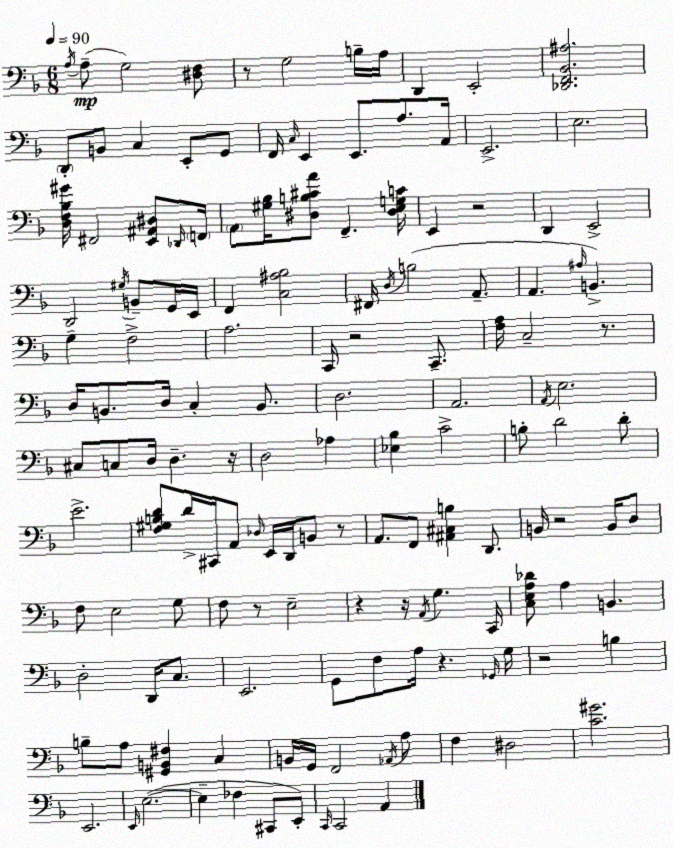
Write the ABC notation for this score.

X:1
T:
M:6/8
L:1/8
Q:1/4=90
K:Dm clef=bass
{/A,/2} (!mp!!tenuto!A, G,4) [^D,F,] | z G,4 !tenuto!=B,/2 A,/2 | D,,2 .E,,4 | [_D,,F,,B,,^A,]6 |
.D,, =B,, C,2 .E,, G,, | F,,/2 {C,/2} E,,2 E,,3/2 A,3/2 A,,/2 | !accent!E,,6 | E,6 |
[D,F,B,^G]/2 ^F,,4 [E,,^A,,^D,] {_D,,/2} =F,,/2 | A,, [^G,B,]/2 [^D,=B,^CA] !tenuto!F,,3 [^D,E,=G,=C]/2 | E,,2 z4 | D,,2 !accent!E,,4 |
D,,4 {/^G,/2} !tenuto!=B,, =G,,/2 E,,/2 | F,,2 [C,^A,B,]4 | ^F,,/2 {/D,/2} (=B,4 !tenuto!A,,3/2 | A,,3 {^A,/2} !accent!=B,,3) |
!tenuto!G,2 !accent!F,4 | A,6 | C,,/2 z4 !tenuto!C,,3/2 | [F,A,]/2 !tenuto!C,4 z3/2 |
D,/2 =B,,3/2 D,/2 .C,2 =B,,3/2 | D,6 | A,,6 | {/A,,/2} E,6 |
^C, =C, D,/2 !tenuto!D,3 z/2 | D,4 _A,2 | [_E,B,]2 !accent!C4 | .=B, D4 .D |
!accent!E6 | [F,^G,=B,D] !accent!D/2 ^C,,/2 A,, {_D,/2} E,,/2 =D,,/2 =B,, z | A,,3/2 F,, [^A,,^C,=B,]2 D,,3/2 | =B,,/2 z4 =B,,/2 D, |
F, E,4 G, | F, z !tenuto!E,4 | z2 z/2 {/A,,/2} G,3 C,,/2 | [C,E,A,_D] A,2 =B,,3 |
.D,4 D,,/2 C,3/2 | E,,6 | G,, F, A,/2 z3 {_G,,/2} =G,/2 | z4 =B,2 |
!tenuto!=B, A, [^G,,=B,,^F,]2 C,2 | =B,,/2 G,,/2 F,,4 {/_A,,/2} =A, | F,2 ^D,4 | [C^G]6 |
E,,6 | {E,,/2} (E,6- | !tenuto!E,2 _F,2 ^C,, .E,,) | {C,,/2} C,,4 A,,2 |]